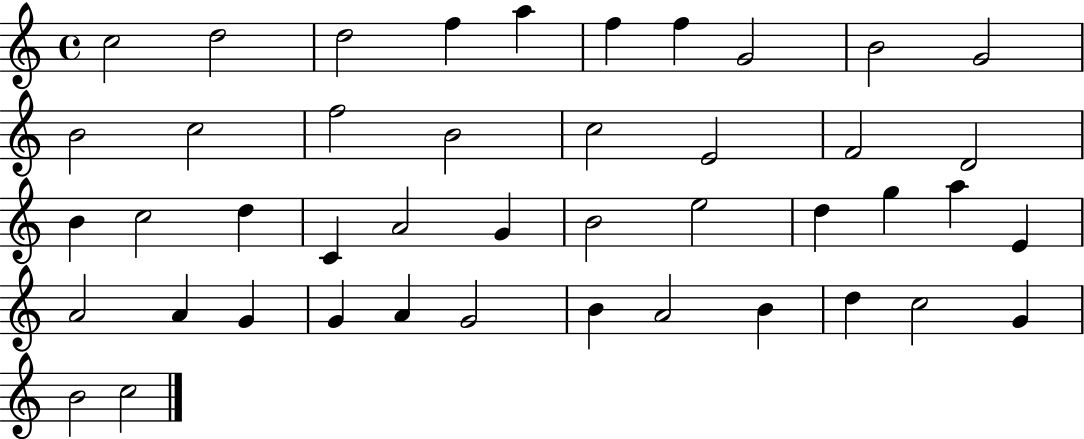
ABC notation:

X:1
T:
M:C
L:1/8
K:C
c4 d4 | d4 f2 a2 | f2 f2 G4 | B4 G4 |
B4 c4 | f4 B4 | c4 E4 | F4 D4 |
B2 c4 d2 | C2 A4 G2 | B4 e4 | d2 g2 a2 E2 |
A4 A2 G2 | G2 A2 G4 | B2 A4 B2 | d2 c4 G2 |
B4 c4 |]